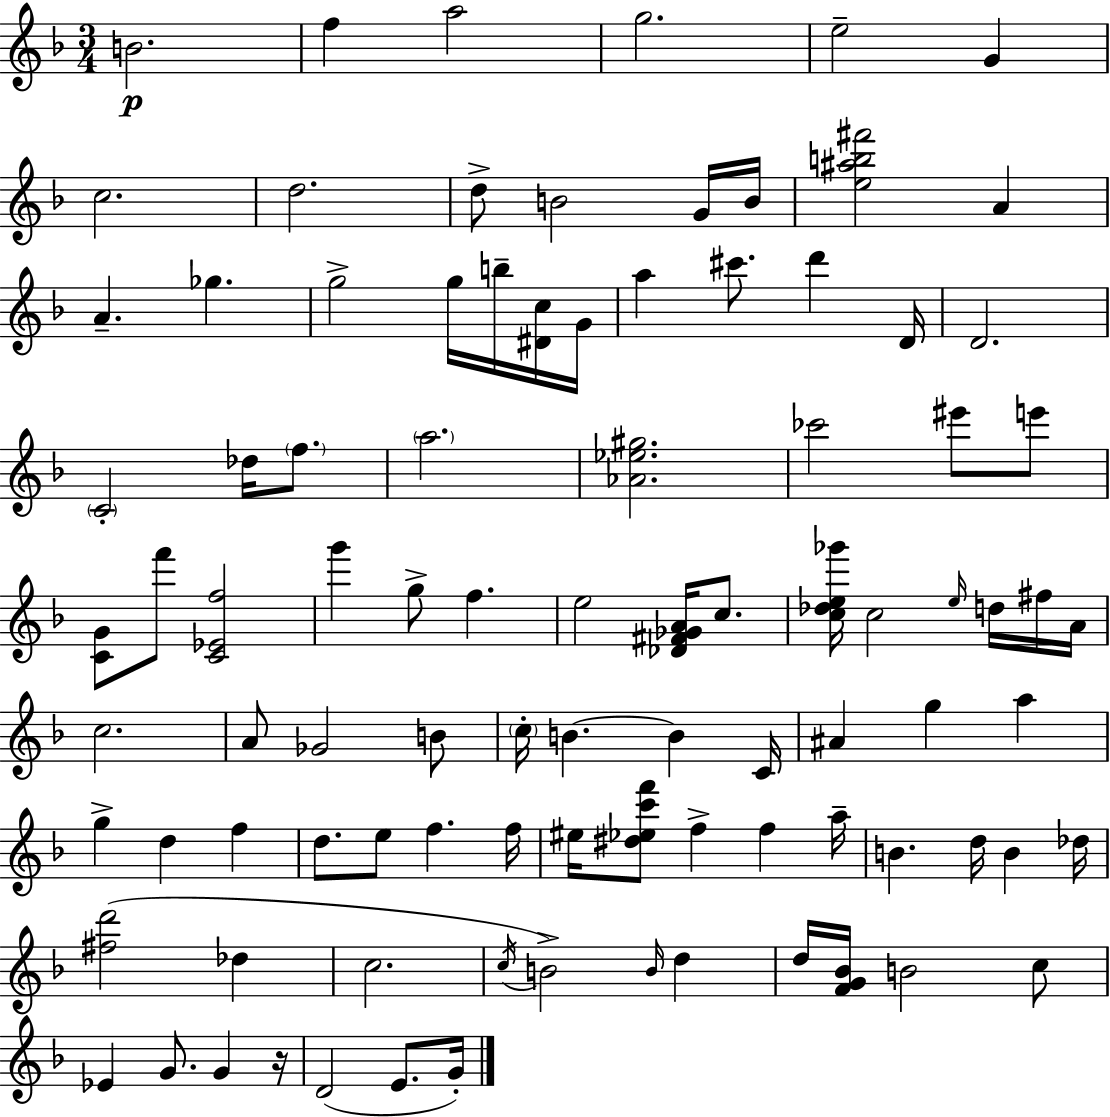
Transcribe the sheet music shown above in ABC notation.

X:1
T:
M:3/4
L:1/8
K:F
!p!=B6 | f2 a4 | g6 | !tenuto!e4 G2 |
c6 | d6 | !accent!d =B4 G/2 =B/2 | [e^a=b^f']4 =A2 |
!tenuto!A3 _g3 | !accent!g4 g/2 !tenuto!=b/2 [^Dc]/2 G/2 | a2 ^c'3/2 d'2 D/2 | D6 |
.C4 _d/2 f3/2 | a6 | [_A_e^g]6 | _c'4 ^e' =e' |
[CG] f' [C_Ef]4 | g'2 !accent!g f3 | e4 [_D^F_GA]/2 c3/2 | [c_de_g']/2 c4 {e/2} =d/2 ^f/2 A/2 |
c6 | A _G4 =B | .c/2 =B3- =B2 C/2 | ^A2 g2 =a2 |
!accent!g2 d2 f2 | d3/2 e f3 f/2 | ^e/2 [^d_ec'f'] !accent!f2 f2 !tenuto!a/2 | =B3 d/2 =B2 _d/2 |
([^fd']4 _d2 | c6 | {/c/2} !accent!=B4) {=B/2} d2 | d/2 [FGB]/2 =B4 c |
_E2 G3/2 G2 z/2 | (D4 E3/2 .G/2) |]